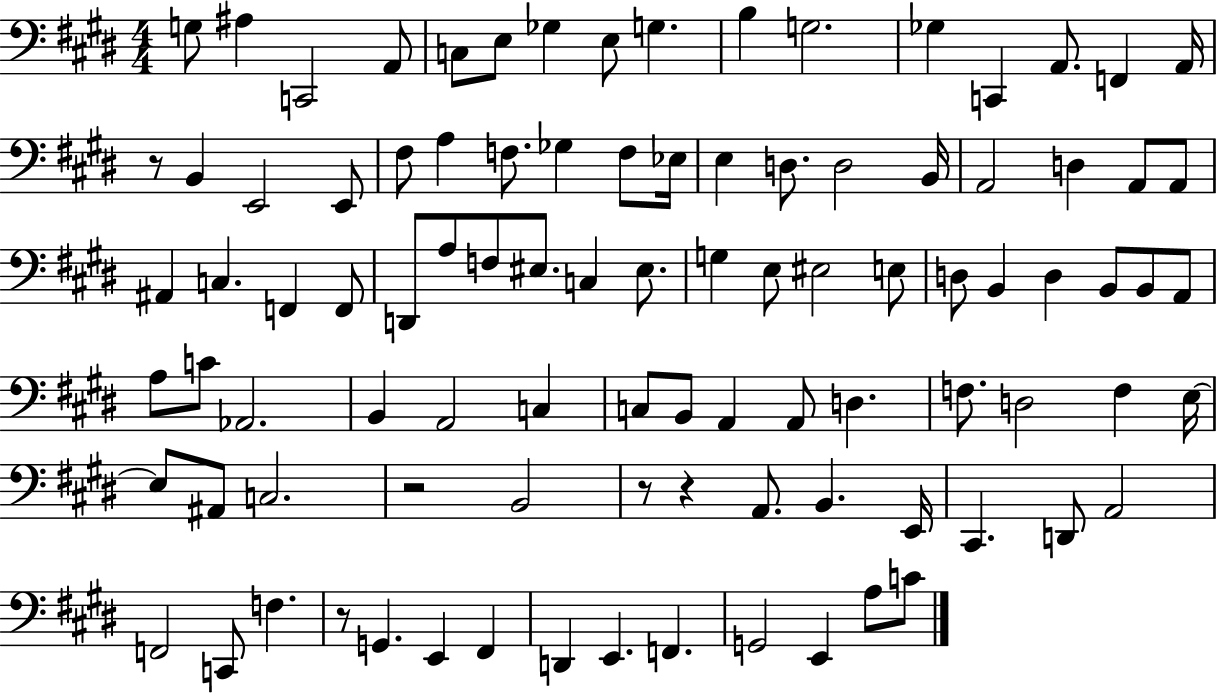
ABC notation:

X:1
T:
M:4/4
L:1/8
K:E clef=bass
=G, ^A,2 =C,,4 =A,, | =C, E, _G,2 E, =G,3 | B,2 =G,6 | _G,2 =C,,2 A,,3/2 =F,,2 A,,/2 |
z B,,2 E,,4 E,, | F, A,2 =F,3/2 _G,2 =F, _E,/2 | E,2 =D,3/2 =D,4 B,,/2 | A,,4 =D,2 A,, A,, |
^A,,2 =C,3 =F,,2 =F,, | =D,, A, =F, ^E,3/2 =C,2 ^E,3/2 | =G,2 E, ^E,4 =E, | =D, B,,2 =D,2 B,, B,, A,, |
A, =C _A,,6 | B,,2 A,,4 =C,2 | =C, B,, A,,2 A,, =D,3 | =F,3/2 =D,4 =F,2 E,/2- |
E, ^A,, =C,6 | z4 B,,4 | z z2 A,,3/2 B,,3 E,,/2 | C,,3 =D,, A,,4 |
=F,,4 =C,, =F,3 | z =G,,3 E,,2 F,,2 | =D,,2 E,,3 =F,,3 | =G,,4 E,,2 A, =C |]